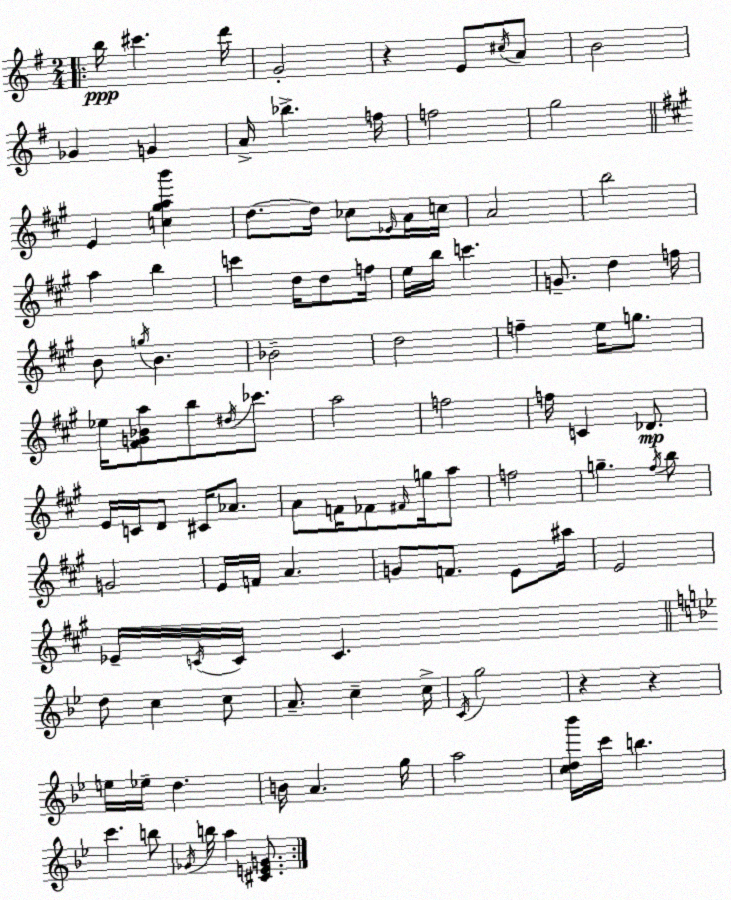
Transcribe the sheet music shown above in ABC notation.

X:1
T:
M:2/4
L:1/8
K:G
|: !ppp!b/2 ^c'3 d'/2 | .G4 | z2 E {/^c/2} A | B4 |
_G2 =G2 | !accent!A/2 !accent!_b3 =f/2 | =f4 | g4 ||
K:A
E2 [=cgab']2 | d3/2- d/2 _c {_E/2} A/2 =c/2 | A4 | b4 |
a2 b2 | =c'2 d/2 d =f/2 | e/2 b/2 =c'3 | !tenuto!=G3/2 d2 =f/2 |
B {/=g/2} B3 | !tenuto!_B4 | d4 | !tenuto!=f2 e/2 =g3/2 |
_e/2 [F=G_Ba] =b {/^d/2} _c'3/2 | a4 | =f4 | =f/2 =C2 !mp!_D3/2 |
E/2 =C/2 D ^C/2 _A3/2 | A =F/2 _F {^F/2} =g/2 a | =f4 | !tenuto!=g3 {/f/2} b |
=G4 | E/2 =F/2 A3 | =G =F3/2 E ^a/2 | E4 |
!tenuto!_E/2 {/=C/2} =C/2 =C3 ||
K:Bb
d c2 c | !tenuto!A3/2 !tenuto!c2 !accent!c/2 | {/C/2} g4 | z2 z2 |
=e/2 !tenuto!_e/2 d3 | =B/2 A3 g/2 | a4 | [cdb']/2 c'/2 =b3 |
c'3 =b | {/_G/2} =b/2 a2 [^C=E=G]3/2 :|